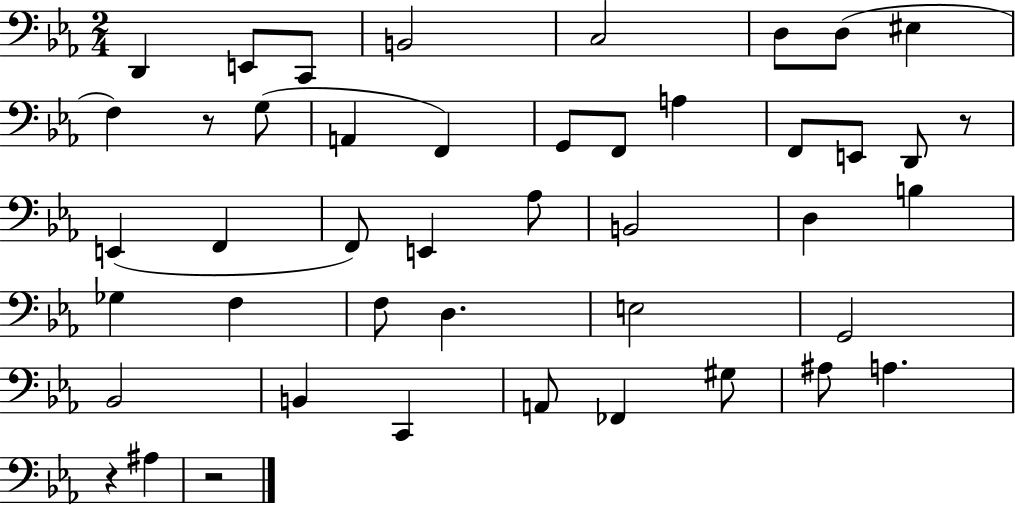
{
  \clef bass
  \numericTimeSignature
  \time 2/4
  \key ees \major
  d,4 e,8 c,8 | b,2 | c2 | d8 d8( eis4 | \break f4) r8 g8( | a,4 f,4) | g,8 f,8 a4 | f,8 e,8 d,8 r8 | \break e,4( f,4 | f,8) e,4 aes8 | b,2 | d4 b4 | \break ges4 f4 | f8 d4. | e2 | g,2 | \break bes,2 | b,4 c,4 | a,8 fes,4 gis8 | ais8 a4. | \break r4 ais4 | r2 | \bar "|."
}